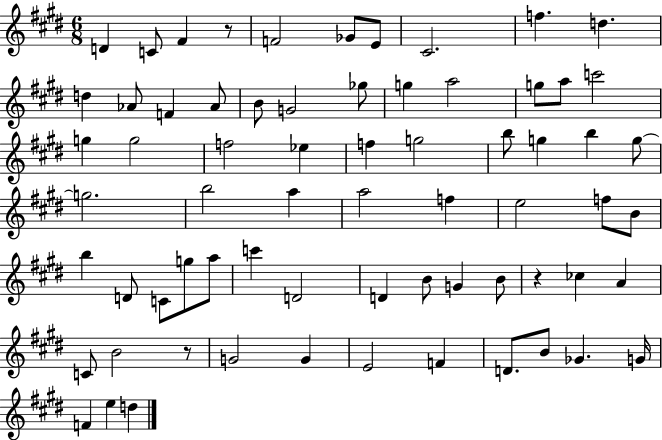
D4/q C4/e F#4/q R/e F4/h Gb4/e E4/e C#4/h. F5/q. D5/q. D5/q Ab4/e F4/q Ab4/e B4/e G4/h Gb5/e G5/q A5/h G5/e A5/e C6/h G5/q G5/h F5/h Eb5/q F5/q G5/h B5/e G5/q B5/q G5/e G5/h. B5/h A5/q A5/h F5/q E5/h F5/e B4/e B5/q D4/e C4/e G5/e A5/e C6/q D4/h D4/q B4/e G4/q B4/e R/q Cb5/q A4/q C4/e B4/h R/e G4/h G4/q E4/h F4/q D4/e. B4/e Gb4/q. G4/s F4/q E5/q D5/q